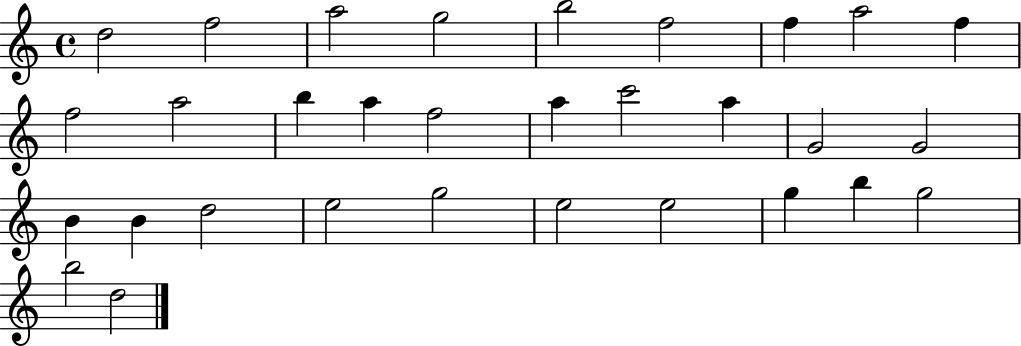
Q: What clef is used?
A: treble